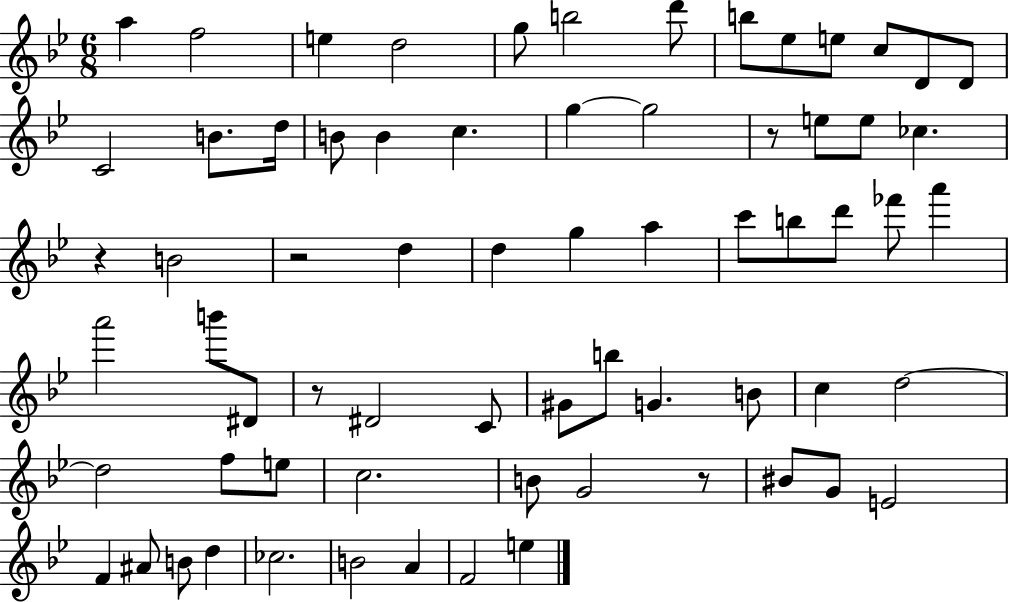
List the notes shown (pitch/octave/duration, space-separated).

A5/q F5/h E5/q D5/h G5/e B5/h D6/e B5/e Eb5/e E5/e C5/e D4/e D4/e C4/h B4/e. D5/s B4/e B4/q C5/q. G5/q G5/h R/e E5/e E5/e Cb5/q. R/q B4/h R/h D5/q D5/q G5/q A5/q C6/e B5/e D6/e Fb6/e A6/q A6/h B6/e D#4/e R/e D#4/h C4/e G#4/e B5/e G4/q. B4/e C5/q D5/h D5/h F5/e E5/e C5/h. B4/e G4/h R/e B#4/e G4/e E4/h F4/q A#4/e B4/e D5/q Cb5/h. B4/h A4/q F4/h E5/q